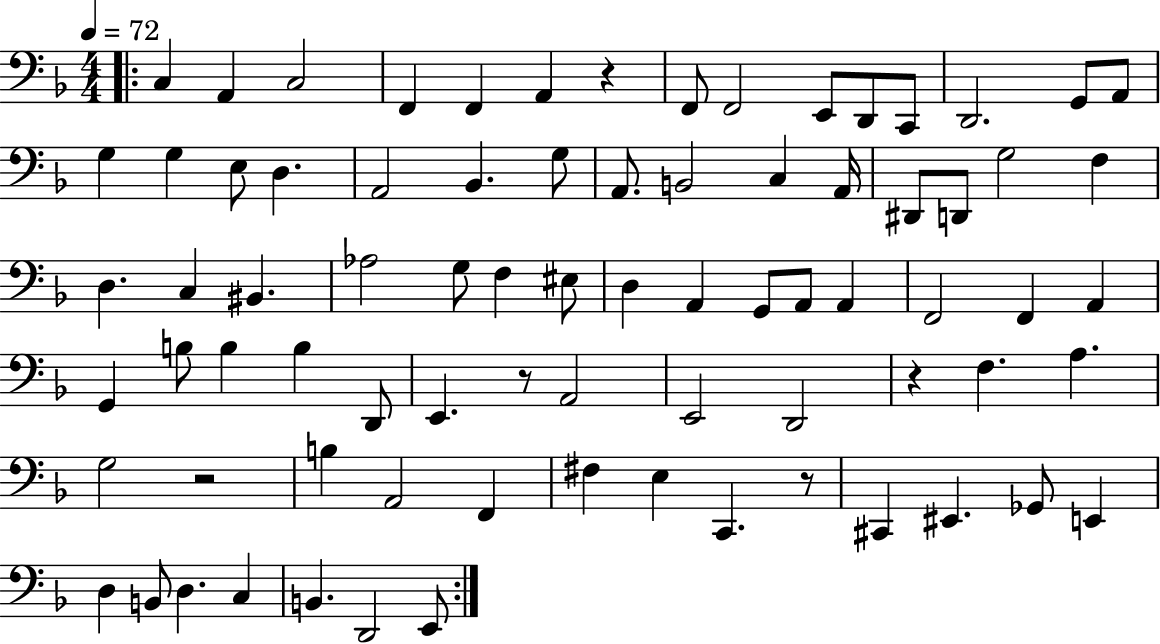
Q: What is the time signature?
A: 4/4